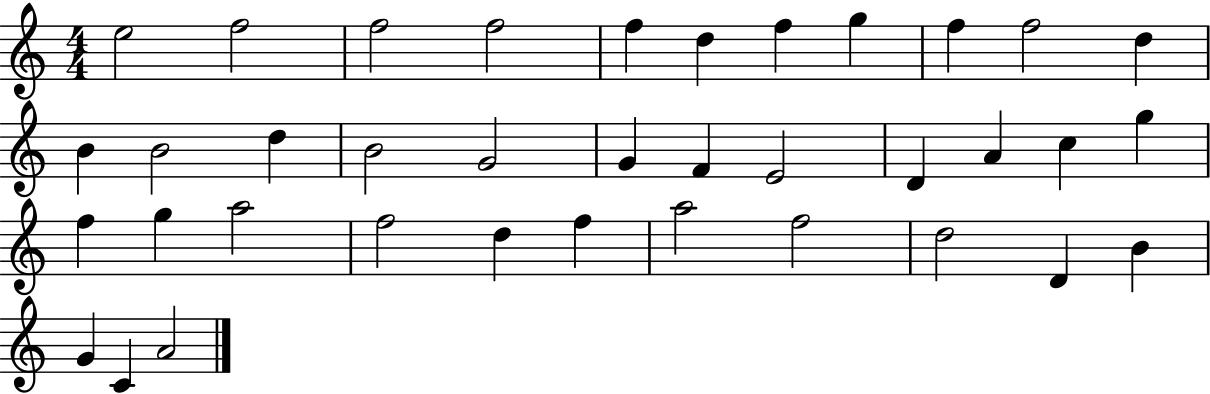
E5/h F5/h F5/h F5/h F5/q D5/q F5/q G5/q F5/q F5/h D5/q B4/q B4/h D5/q B4/h G4/h G4/q F4/q E4/h D4/q A4/q C5/q G5/q F5/q G5/q A5/h F5/h D5/q F5/q A5/h F5/h D5/h D4/q B4/q G4/q C4/q A4/h